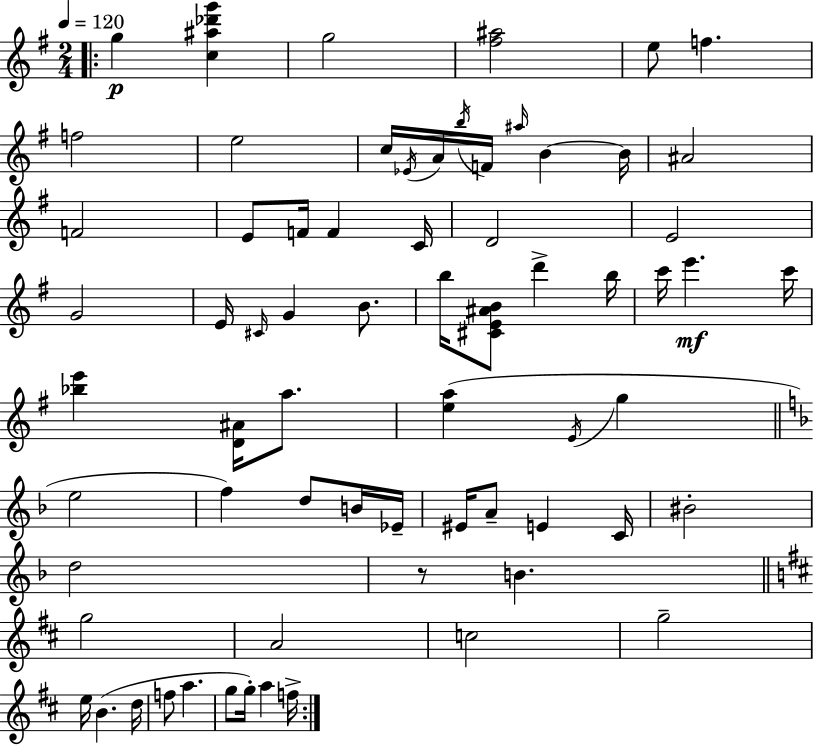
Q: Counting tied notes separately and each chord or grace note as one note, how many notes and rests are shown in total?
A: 68